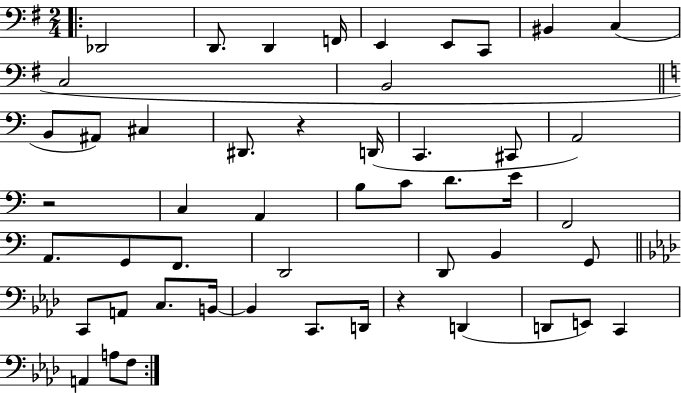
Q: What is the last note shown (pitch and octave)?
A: F3